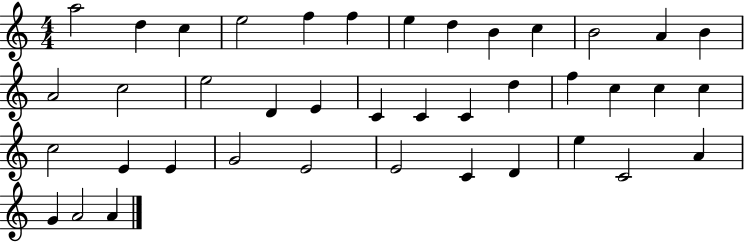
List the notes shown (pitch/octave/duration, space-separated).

A5/h D5/q C5/q E5/h F5/q F5/q E5/q D5/q B4/q C5/q B4/h A4/q B4/q A4/h C5/h E5/h D4/q E4/q C4/q C4/q C4/q D5/q F5/q C5/q C5/q C5/q C5/h E4/q E4/q G4/h E4/h E4/h C4/q D4/q E5/q C4/h A4/q G4/q A4/h A4/q